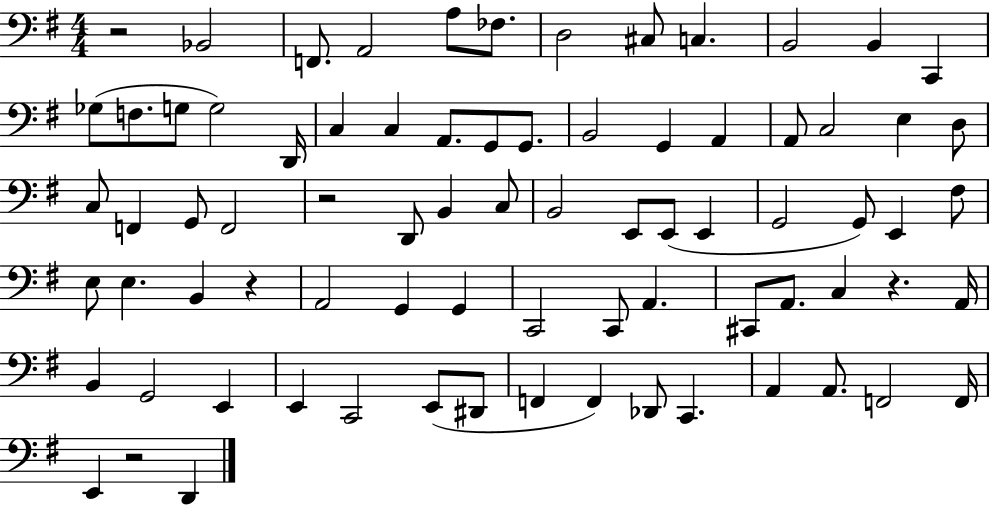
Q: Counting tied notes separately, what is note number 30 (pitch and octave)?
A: F2